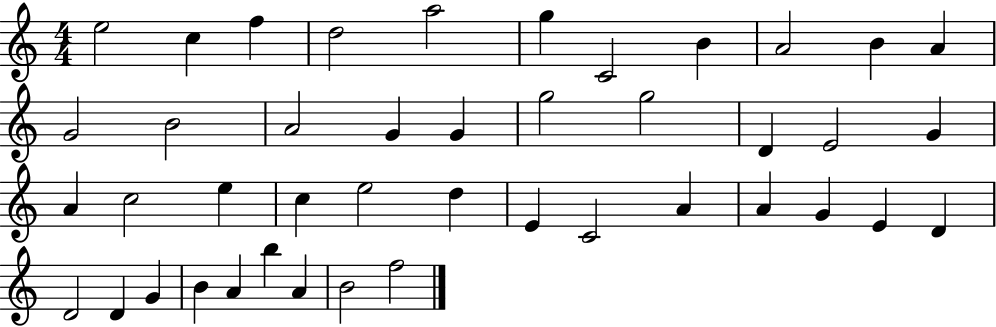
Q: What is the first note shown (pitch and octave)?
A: E5